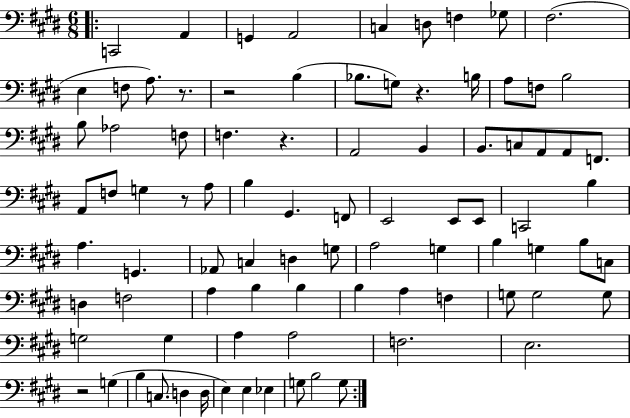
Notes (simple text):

C2/h A2/q G2/q A2/h C3/q D3/e F3/q Gb3/e F#3/h. E3/q F3/e A3/e. R/e. R/h B3/q Bb3/e. G3/e R/q. B3/s A3/e F3/e B3/h B3/e Ab3/h F3/e F3/q. R/q. A2/h B2/q B2/e. C3/e A2/e A2/e F2/e. A2/e F3/e G3/q R/e A3/e B3/q G#2/q. F2/e E2/h E2/e E2/e C2/h B3/q A3/q. G2/q. Ab2/e C3/q D3/q G3/e A3/h G3/q B3/q G3/q B3/e C3/e D3/q F3/h A3/q B3/q B3/q B3/q A3/q F3/q G3/e G3/h G3/e G3/h G3/q A3/q A3/h F3/h. E3/h. R/h G3/q B3/q C3/e. D3/q D3/s E3/q E3/q Eb3/q G3/e B3/h G3/e